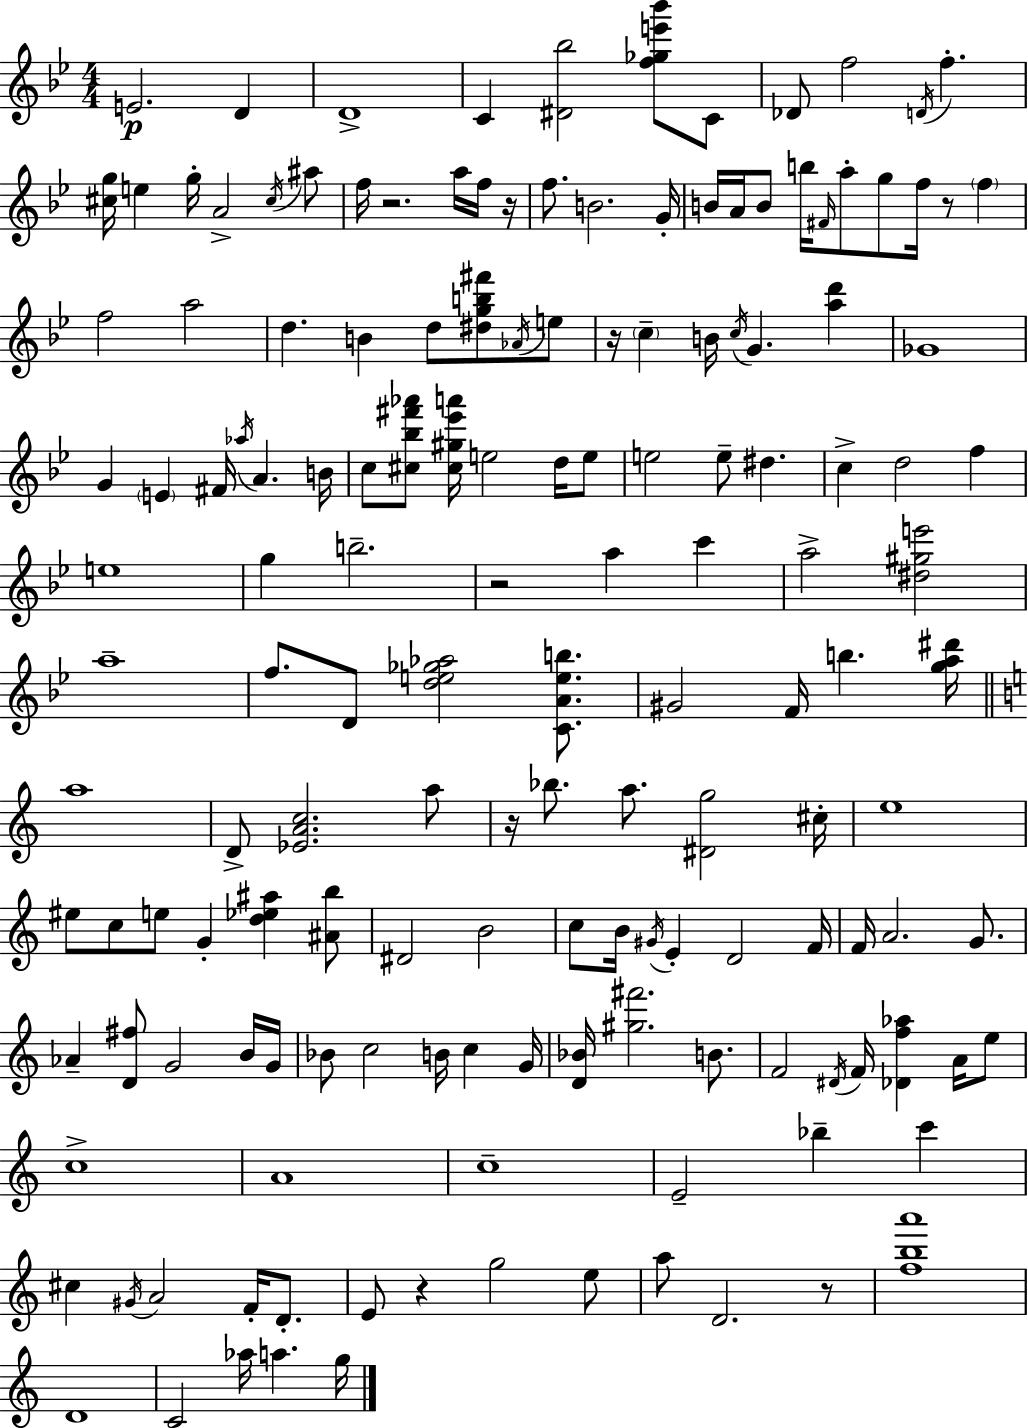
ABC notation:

X:1
T:
M:4/4
L:1/8
K:Gm
!p!=E6 D2 | !accent!D8 | C2 [^Db]4 [f_g=e'b'] C | _D f4 {/=D/2} .f3 |
[^cg]/2 =e2 .g/2 !accent!A4 {/^c/2} ^a | f/2 z6 a/2 f/2 z/2 | f3/2 =B6 .G/2 | =B/2 A/2 =B =b/2 {^F/2} .a g =f/2 z =f2 |
f4 a4 | d3 =B2 d [^dg=b^f'] {/_A/2} =e | z/2 !tenuto!c2 =B/2 {/c/2} G3 [ad']2 | _G8 |
G2 =E2 ^F/2 {/_a/2} =A3 =B/2 | c [^cb^f'_a'] [^c^ge'=a']/2 =e4 d/2 =e | =e4 !tenuto!=e ^d3 | !accent!c2 d4 f2 |
=e8 | g2 !tenuto!=b6 | z4 a2 c'2 | !accent!a4 [^d^g=e']4 |
!tenuto!a8 | f3/2 D [d=e_g_a]4 [C=A=e=b]3/2 | ^G4 F/2 =b3 [=ga^d']/2 ||
K:C
a8 | !accent!D [_EAc]6 a | z/2 _b3/2 a3/2 [^Dg]4 .^c/2 | e8 |
^e c =e .G2 [d_e^a]2 [^Ab] | ^D4 B4 | c B/2 {/^G/2} .E2 D4 F/2 | F/2 A6 G3/2 |
!tenuto!_A2 [D^f] G4 B/2 G/2 | _B c4 =B/2 c2 G/2 | [D_B]/2 [^g^f']6 =B3/2 | F4 {/^D/2} F/2 [_Df_a]2 =A/2 e |
!accent!c8 | A8 | !tenuto!c8 | !tenuto!E4 !tenuto!_b2 c'2 |
^c2 {/^G/2} A4 .F/2 .D3/2 | E z2 g4 e | a D6 z | [fba']8 |
D8 | C4 _a/2 =a3 g/2 |]